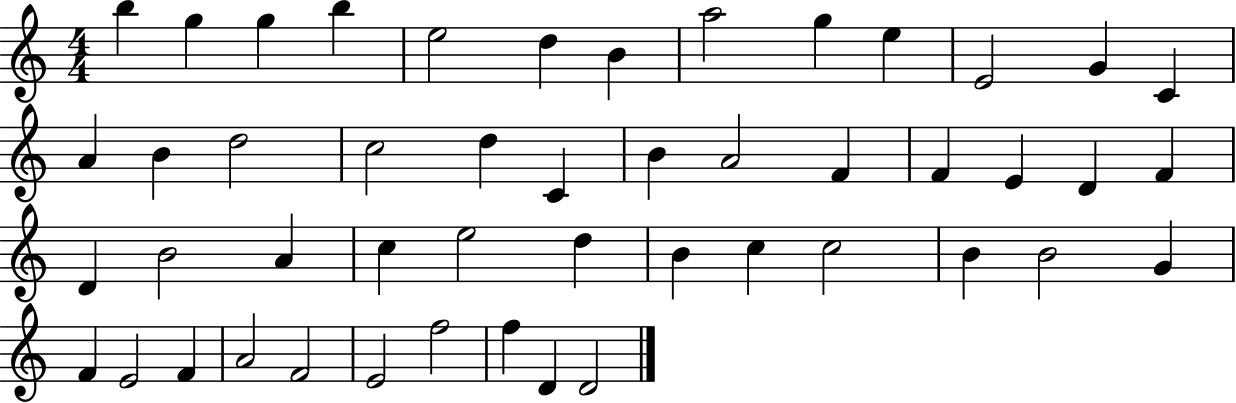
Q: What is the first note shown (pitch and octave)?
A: B5